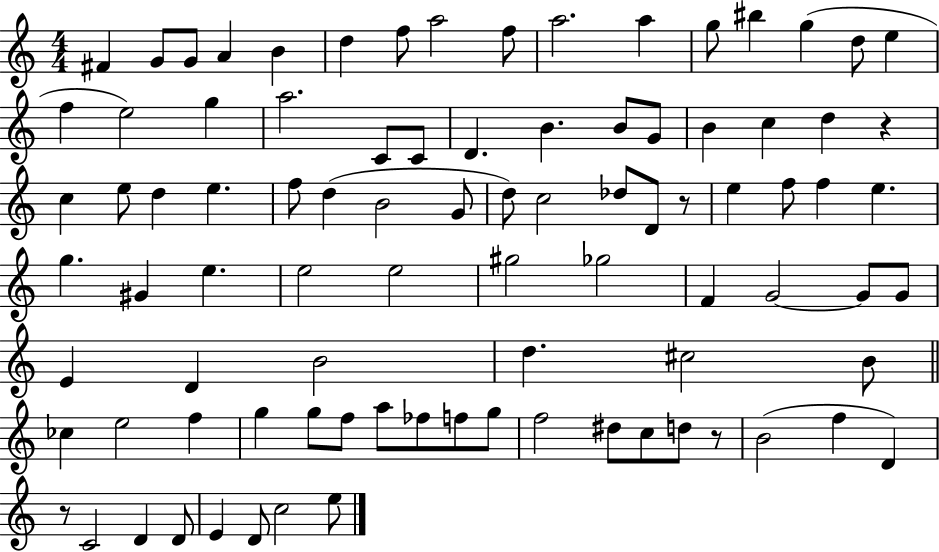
X:1
T:
M:4/4
L:1/8
K:C
^F2 G G A2 B2 | d2 f a4 f | a6 a2 | g ^b2 (g2 d e2 |
f2 e4) g2 | a6 C C | D3 B3 B G | B2 c2 d2 z2 |
c2 e d2 e3 | f (d2 B4 G | d) c4 _d =D z | e2 f f2 e3 |
g3 ^G2 e3 | e4 e4 | ^g4 _g4 | F2 G4- G G |
E2 D2 B4 | d3 ^c4 B ||
K:C
_c2 e4 f2 | g2 g f a _f =f g | f4 ^d c =d z | (B4 f2 D2) |
z C4 D2 D | E2 D c4 e |]